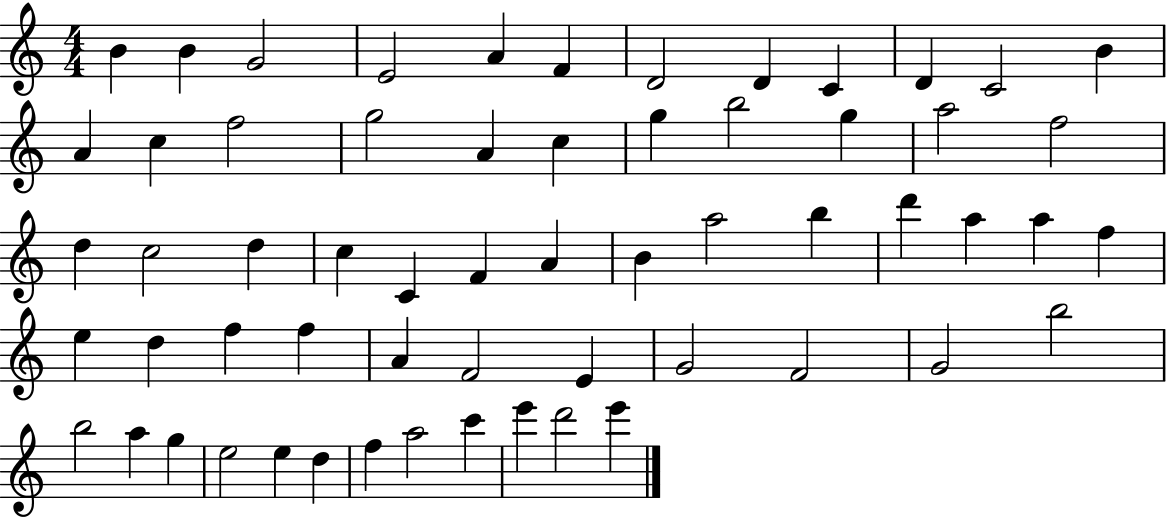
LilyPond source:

{
  \clef treble
  \numericTimeSignature
  \time 4/4
  \key c \major
  b'4 b'4 g'2 | e'2 a'4 f'4 | d'2 d'4 c'4 | d'4 c'2 b'4 | \break a'4 c''4 f''2 | g''2 a'4 c''4 | g''4 b''2 g''4 | a''2 f''2 | \break d''4 c''2 d''4 | c''4 c'4 f'4 a'4 | b'4 a''2 b''4 | d'''4 a''4 a''4 f''4 | \break e''4 d''4 f''4 f''4 | a'4 f'2 e'4 | g'2 f'2 | g'2 b''2 | \break b''2 a''4 g''4 | e''2 e''4 d''4 | f''4 a''2 c'''4 | e'''4 d'''2 e'''4 | \break \bar "|."
}